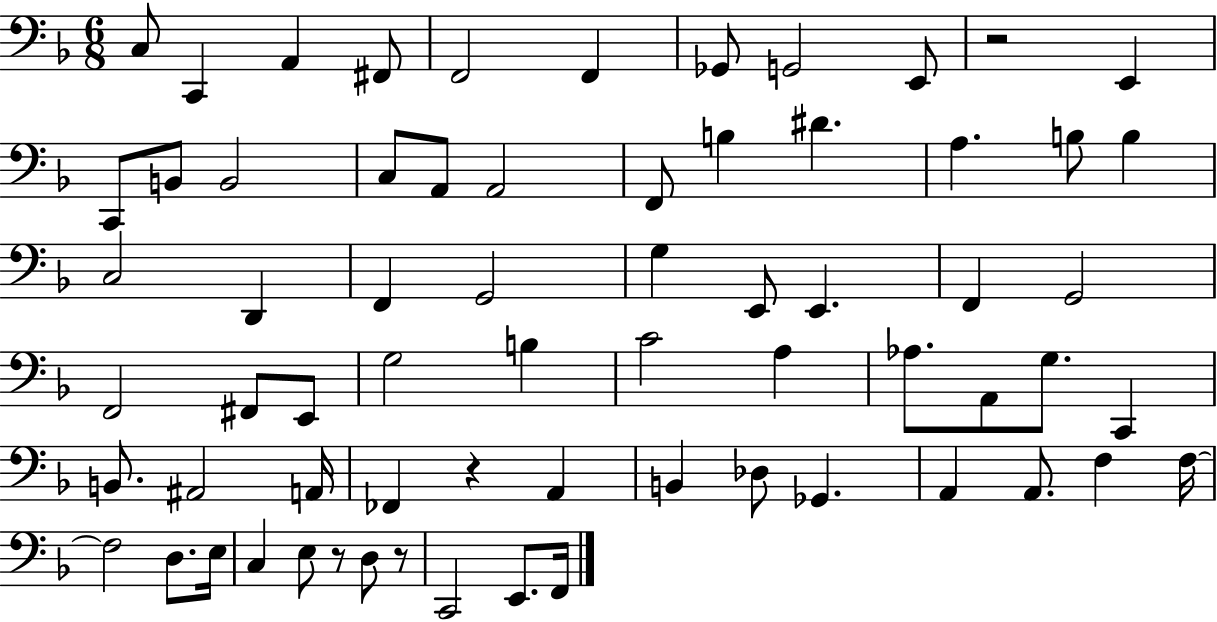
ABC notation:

X:1
T:
M:6/8
L:1/8
K:F clef=bass
C, C,,2 A,,2 ^F,, | F,,4 F,,2 | _G,, =G,,4 E,, | z4 E,,2 |
C,, =B,, =B,,4 | C, A,, A,,4 | F,, =B,2 ^D3 | A,3 =B, =B,2 |
C,4 D,,2 | F,,2 G,,4 | G,2 E,, E,,3 | F,,2 G,,4 |
F,,4 ^F,, E,, | G,4 =B,2 | C4 A,2 | _A,3/2 =A,, G,3/2 C,,2 |
=B,,3/2 ^A,,4 =A,,/2 | _F,,2 z2 A,,2 | =B,,2 _D, _G,,3 | A,,2 A,,3/2 F,2 F,/2- |
F,4 D,3/2 E,/2 | C,2 E, z D, z | C,,4 E,,3/2 F,,/2 |]